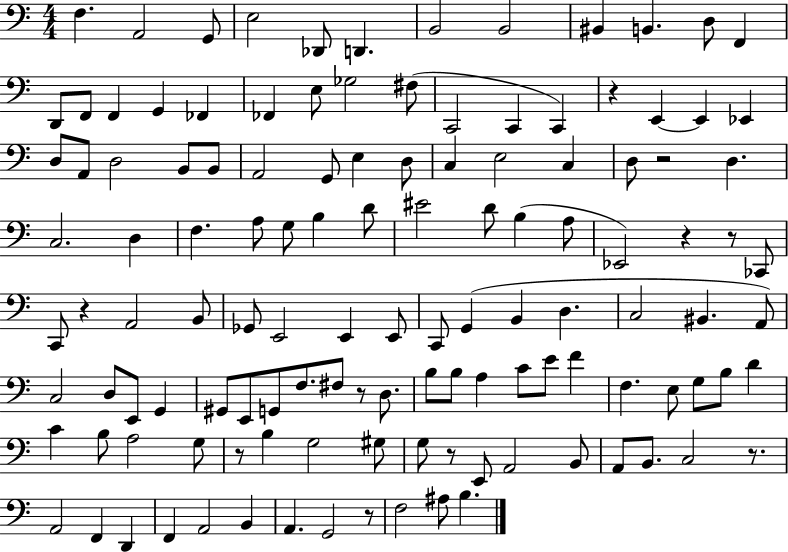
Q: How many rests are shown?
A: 10